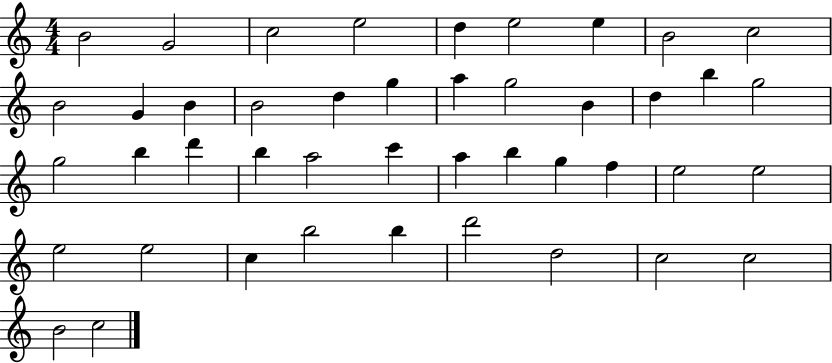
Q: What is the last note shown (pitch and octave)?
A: C5